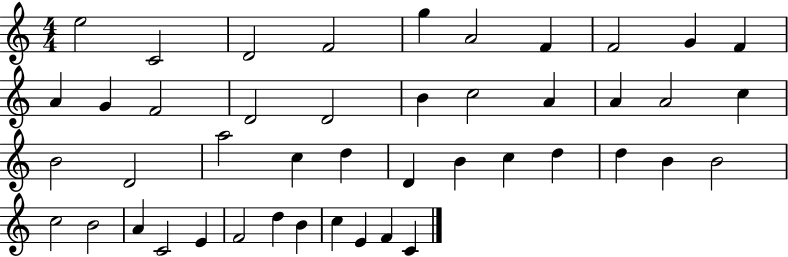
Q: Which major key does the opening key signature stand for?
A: C major